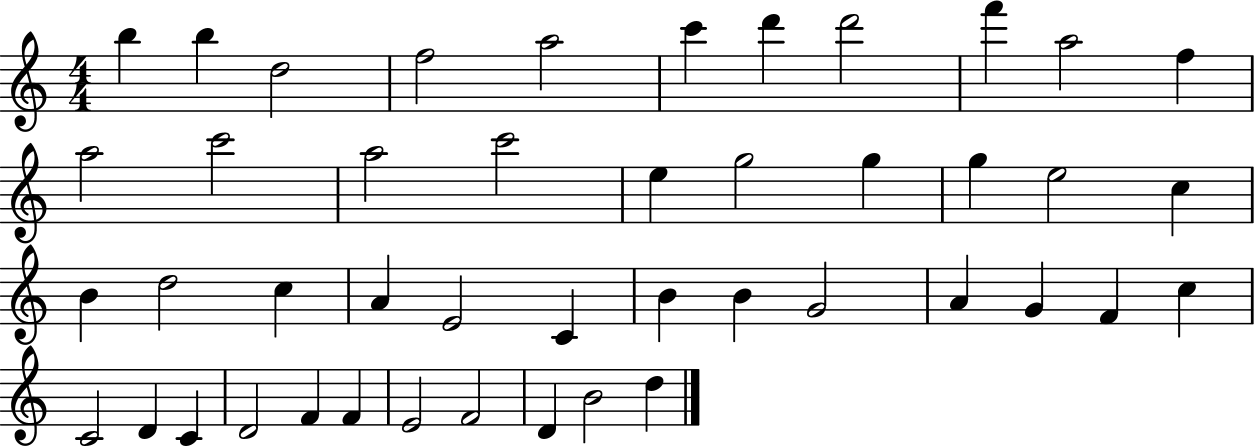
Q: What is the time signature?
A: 4/4